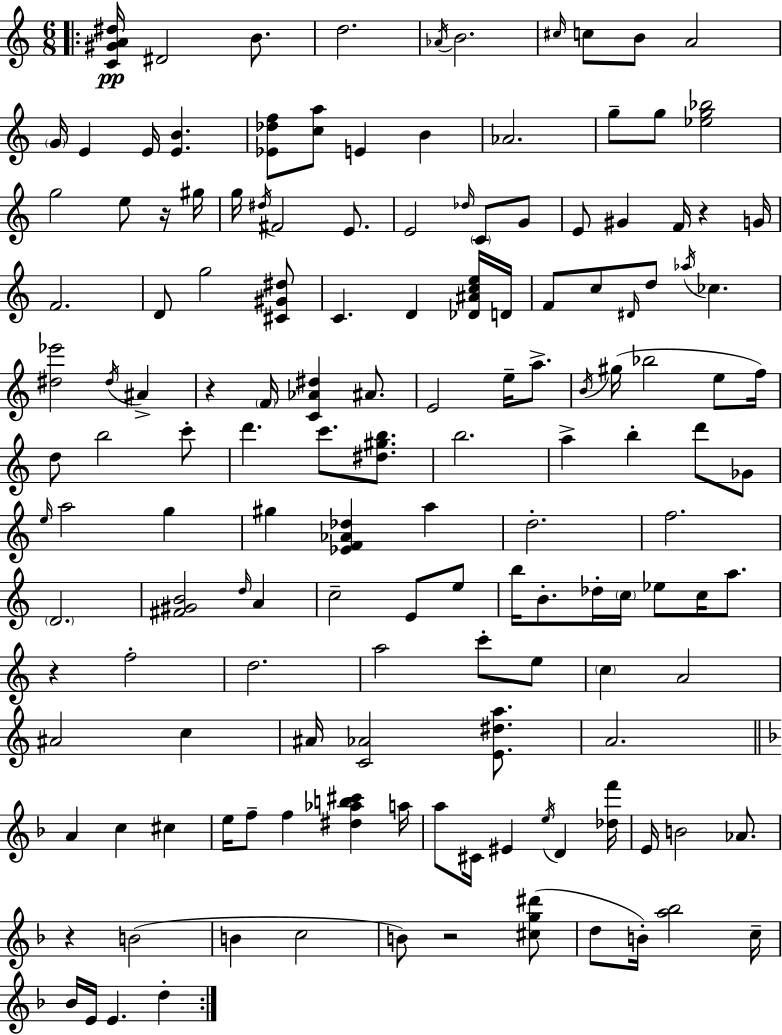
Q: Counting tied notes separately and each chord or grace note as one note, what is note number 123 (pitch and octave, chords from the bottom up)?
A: E5